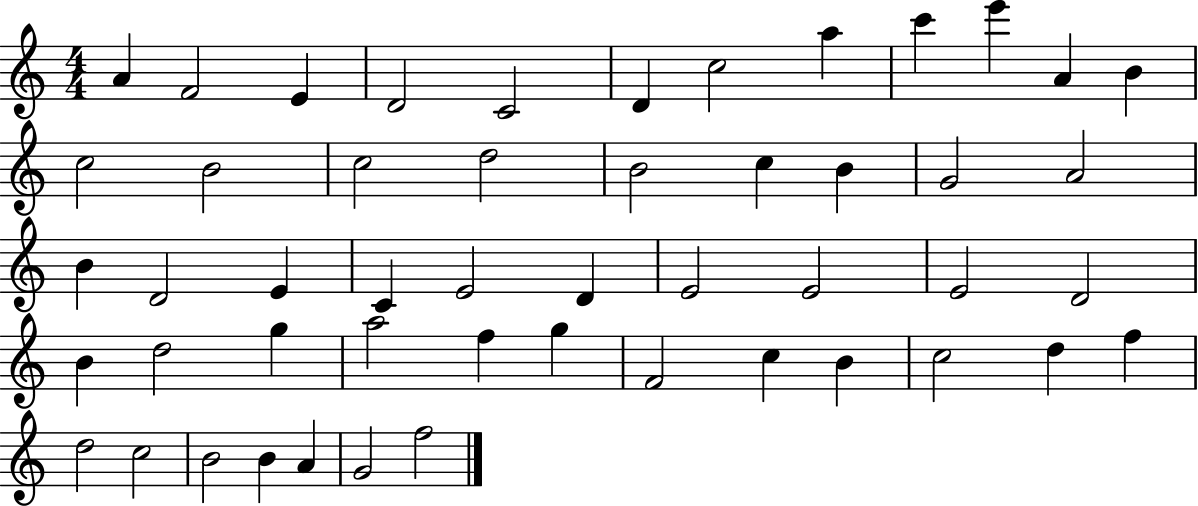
A4/q F4/h E4/q D4/h C4/h D4/q C5/h A5/q C6/q E6/q A4/q B4/q C5/h B4/h C5/h D5/h B4/h C5/q B4/q G4/h A4/h B4/q D4/h E4/q C4/q E4/h D4/q E4/h E4/h E4/h D4/h B4/q D5/h G5/q A5/h F5/q G5/q F4/h C5/q B4/q C5/h D5/q F5/q D5/h C5/h B4/h B4/q A4/q G4/h F5/h